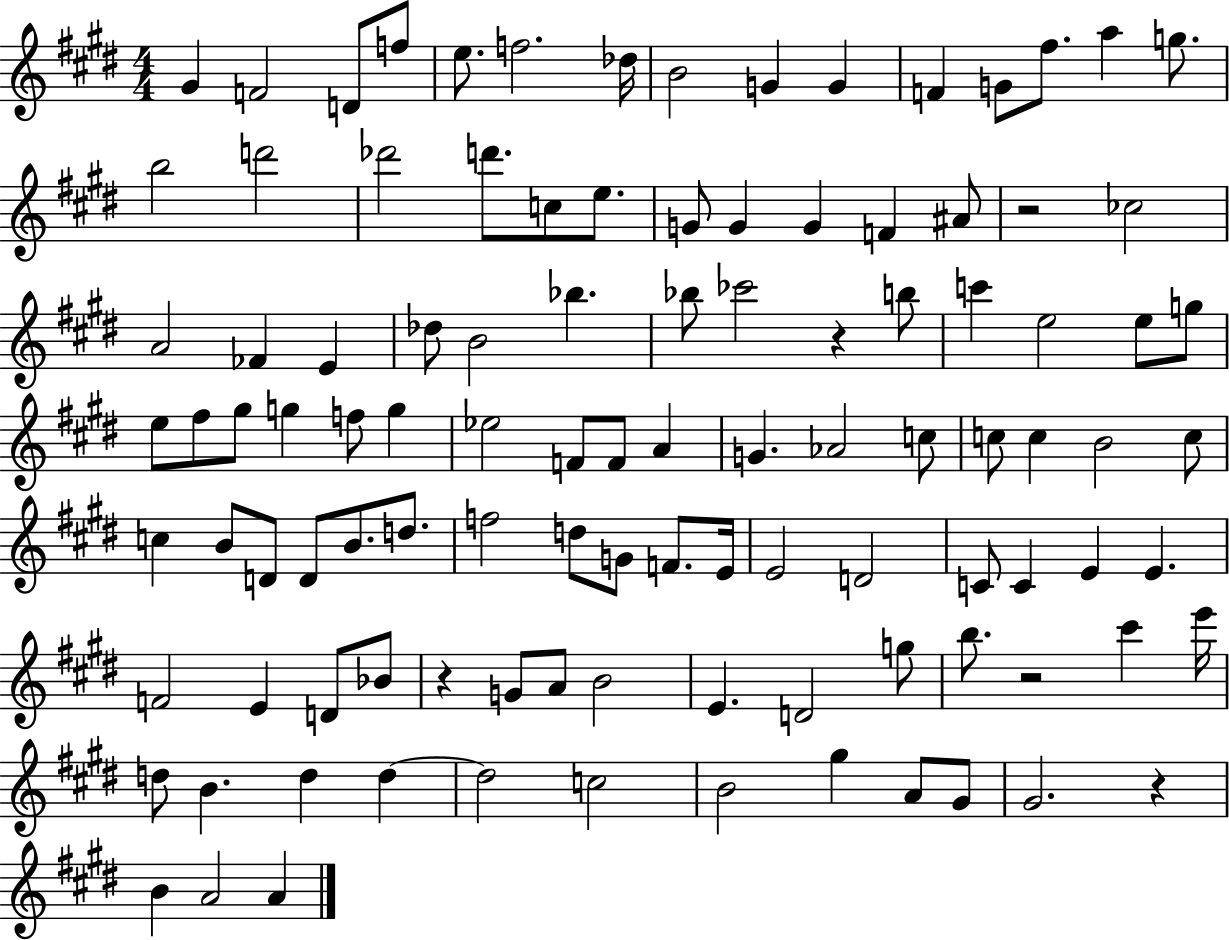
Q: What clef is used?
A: treble